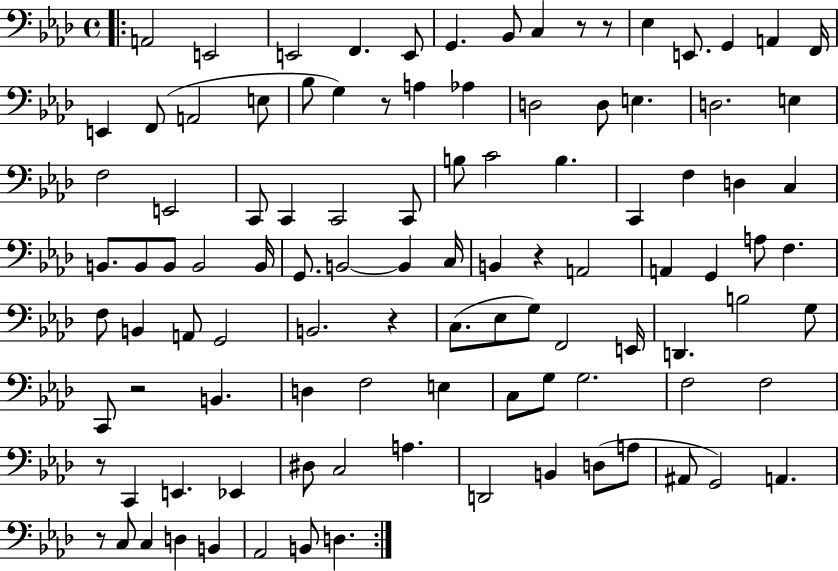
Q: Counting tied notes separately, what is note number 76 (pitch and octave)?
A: F3